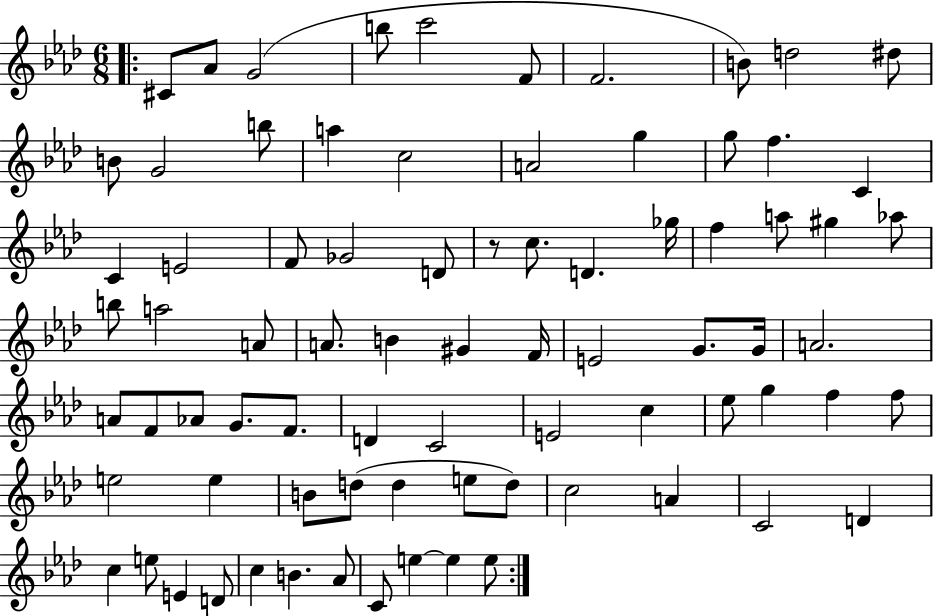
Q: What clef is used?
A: treble